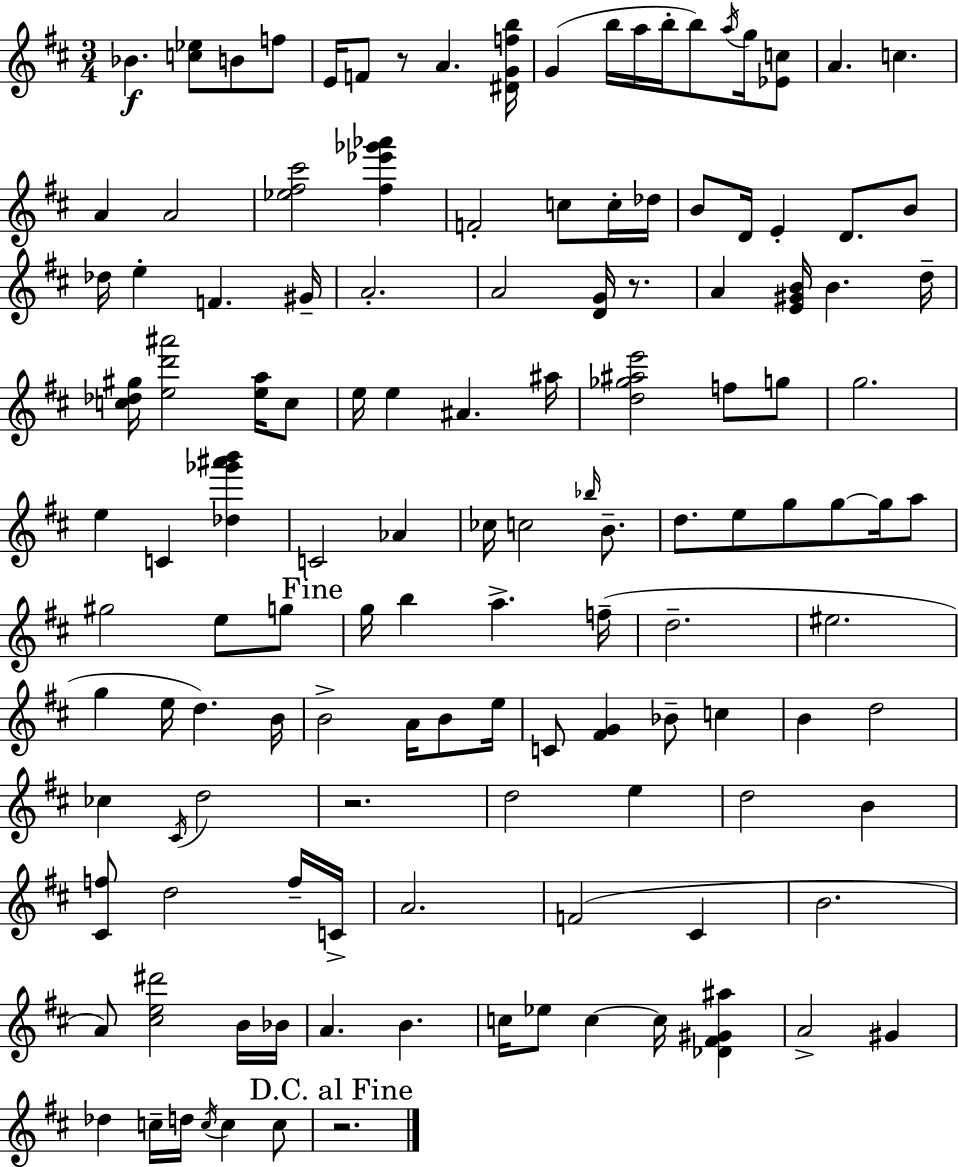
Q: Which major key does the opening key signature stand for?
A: D major